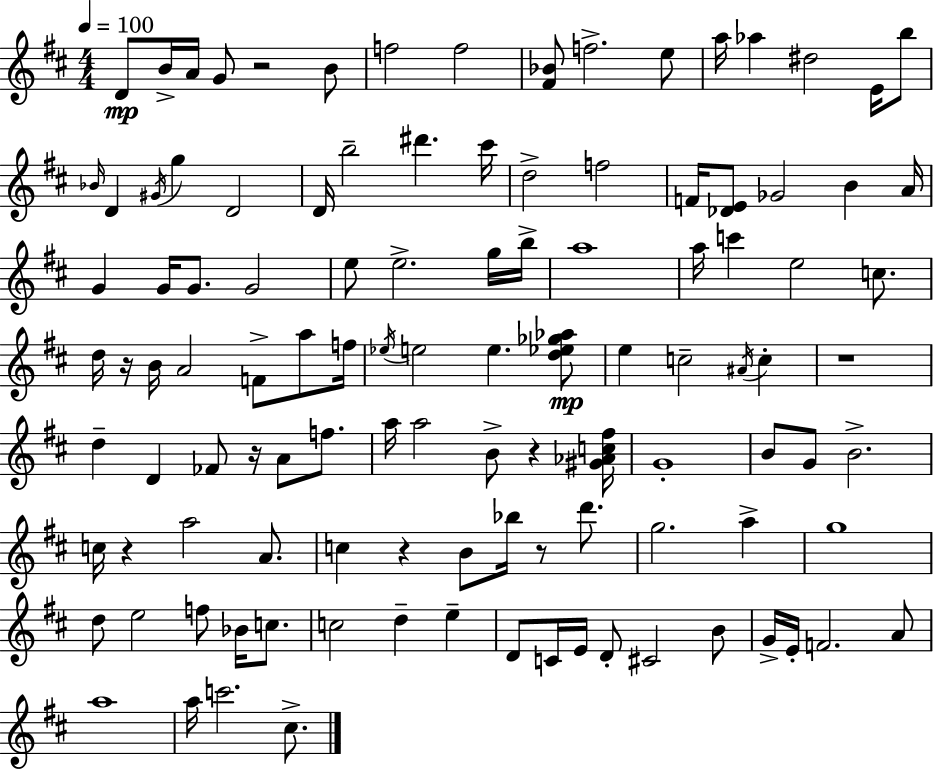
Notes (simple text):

D4/e B4/s A4/s G4/e R/h B4/e F5/h F5/h [F#4,Bb4]/e F5/h. E5/e A5/s Ab5/q D#5/h E4/s B5/e {Bb4/s} D4/q {G#4/s} G5/q D4/h D4/s B5/h D#6/q. C#6/s D5/h F5/h F4/s [Db4,E4]/e Gb4/h B4/q A4/s G4/q G4/s G4/e. G4/h E5/e E5/h. G5/s B5/s A5/w A5/s C6/q E5/h C5/e. D5/s R/s B4/s A4/h F4/e A5/e F5/s {Eb5/s} E5/h E5/q. [D5,Eb5,Gb5,Ab5]/e E5/q C5/h {A#4/s} C5/q R/w D5/q D4/q Fb4/e R/s A4/e F5/e. A5/s A5/h B4/e R/q [G#4,Ab4,C5,F#5]/s G4/w B4/e G4/e B4/h. C5/s R/q A5/h A4/e. C5/q R/q B4/e Bb5/s R/e D6/e. G5/h. A5/q G5/w D5/e E5/h F5/e Bb4/s C5/e. C5/h D5/q E5/q D4/e C4/s E4/s D4/e C#4/h B4/e G4/s E4/s F4/h. A4/e A5/w A5/s C6/h. C#5/e.